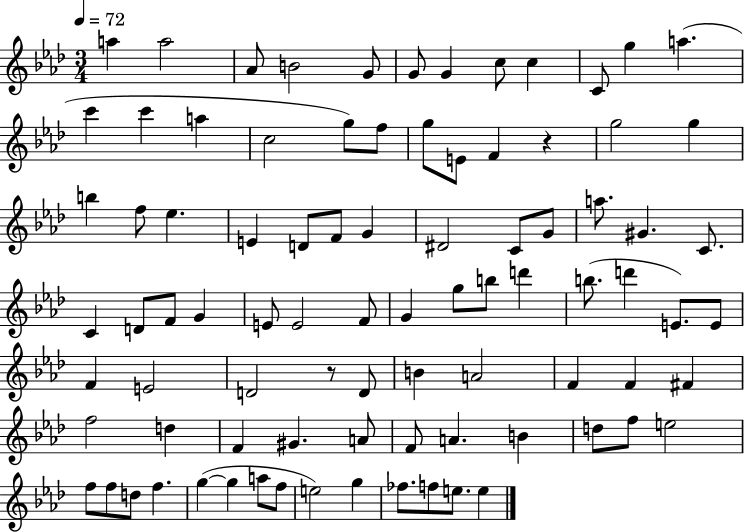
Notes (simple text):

A5/q A5/h Ab4/e B4/h G4/e G4/e G4/q C5/e C5/q C4/e G5/q A5/q. C6/q C6/q A5/q C5/h G5/e F5/e G5/e E4/e F4/q R/q G5/h G5/q B5/q F5/e Eb5/q. E4/q D4/e F4/e G4/q D#4/h C4/e G4/e A5/e. G#4/q. C4/e. C4/q D4/e F4/e G4/q E4/e E4/h F4/e G4/q G5/e B5/e D6/q B5/e. D6/q E4/e. E4/e F4/q E4/h D4/h R/e D4/e B4/q A4/h F4/q F4/q F#4/q F5/h D5/q F4/q G#4/q. A4/e F4/e A4/q. B4/q D5/e F5/e E5/h F5/e F5/e D5/e F5/q. G5/q G5/q A5/e F5/e E5/h G5/q Fb5/e. F5/e E5/e. E5/q